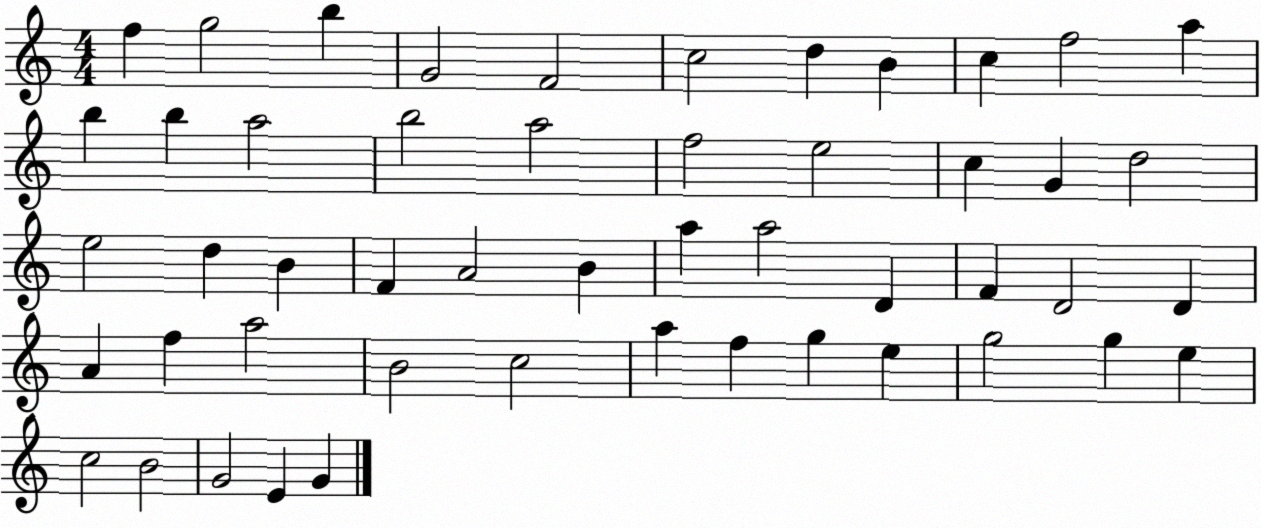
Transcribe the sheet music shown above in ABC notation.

X:1
T:
M:4/4
L:1/8
K:C
f2 g4 b2 | G4 F4 | c4 d2 B2 | c2 f4 a2 |
b2 b2 a4 | b4 a4 | f4 e4 | c2 G2 d4 |
e4 d2 B2 | F2 A4 B2 | a2 a4 D2 | F2 D4 D2 |
A2 f2 a4 | B4 c4 | a2 f2 g2 e2 | g4 g2 e2 |
c4 B4 | G4 E2 G2 |]